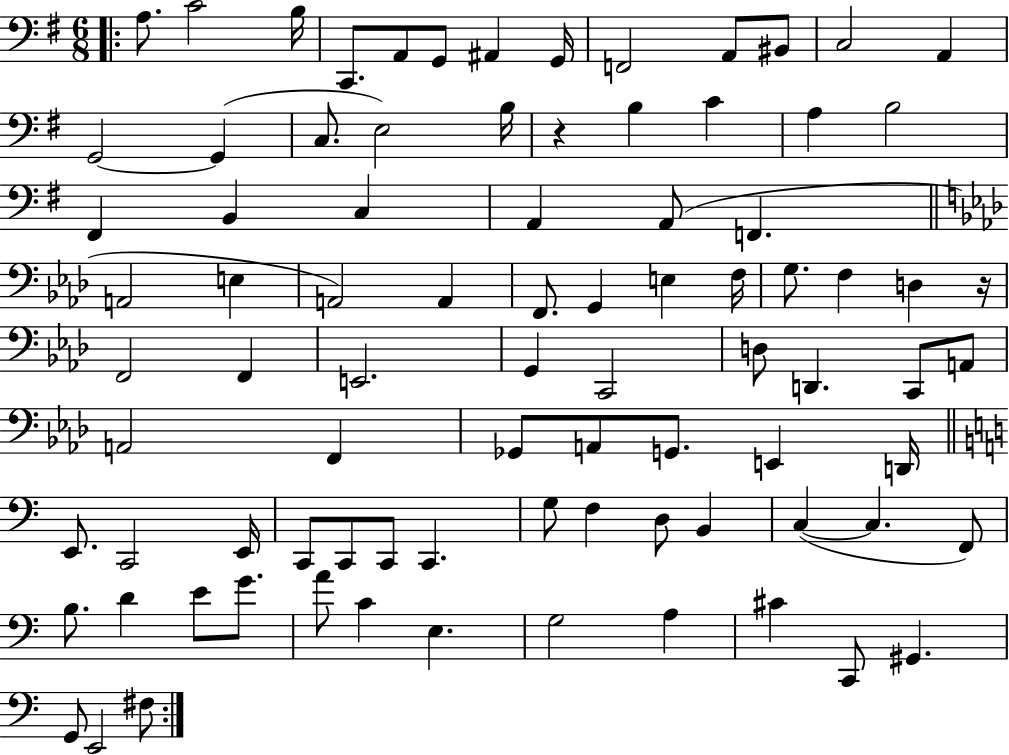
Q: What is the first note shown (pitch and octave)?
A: A3